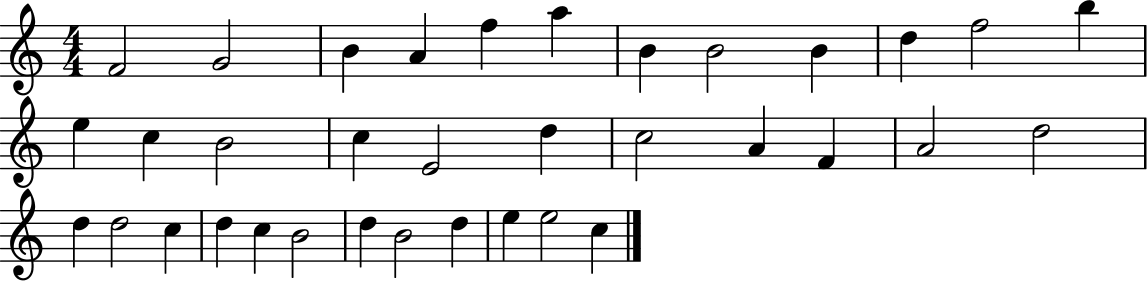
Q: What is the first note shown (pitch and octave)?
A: F4